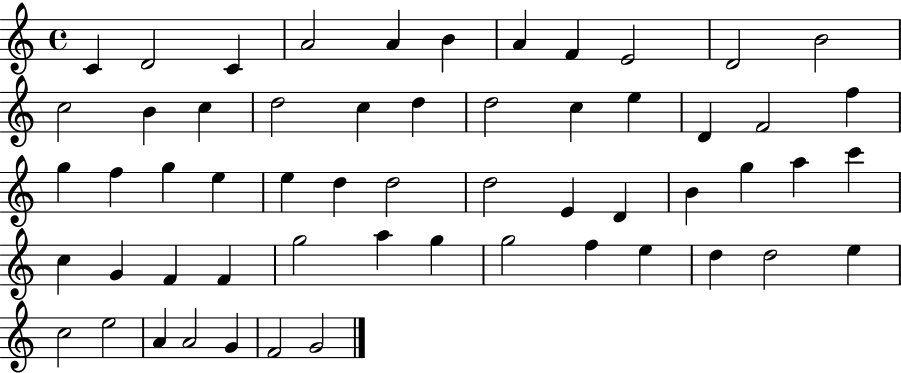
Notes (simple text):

C4/q D4/h C4/q A4/h A4/q B4/q A4/q F4/q E4/h D4/h B4/h C5/h B4/q C5/q D5/h C5/q D5/q D5/h C5/q E5/q D4/q F4/h F5/q G5/q F5/q G5/q E5/q E5/q D5/q D5/h D5/h E4/q D4/q B4/q G5/q A5/q C6/q C5/q G4/q F4/q F4/q G5/h A5/q G5/q G5/h F5/q E5/q D5/q D5/h E5/q C5/h E5/h A4/q A4/h G4/q F4/h G4/h